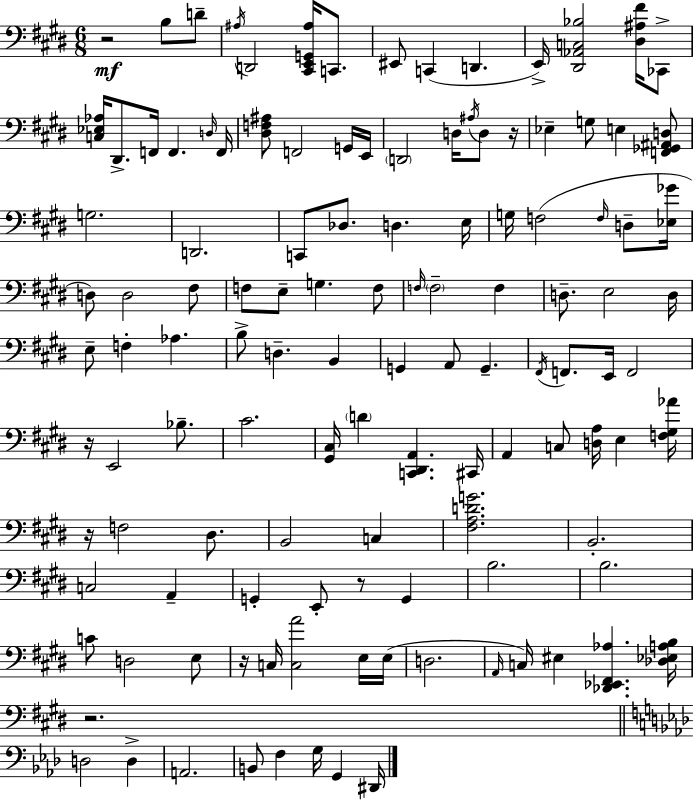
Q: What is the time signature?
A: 6/8